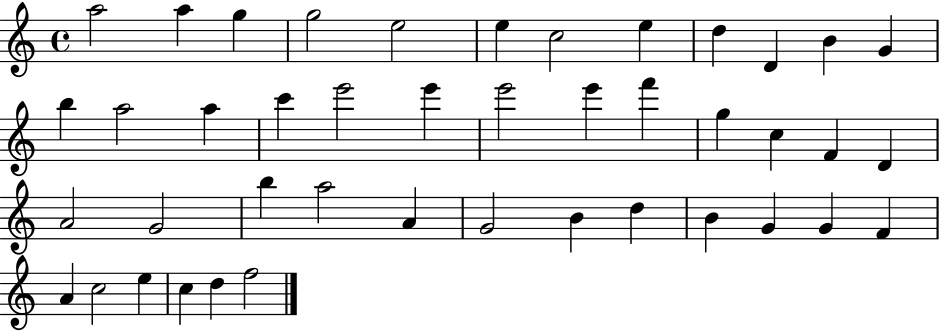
X:1
T:
M:C
L:1/8
K:C
a4 a2 g2 | g4 e4 | e2 c4 e2 | d2 D2 B2 G2 |
b2 a4 a2 | c'2 e'4 e'2 | e'4 e'2 f'2 | g2 c2 F2 D2 |
A4 G4 | b2 a4 A2 | G4 B2 d2 | B2 G2 G2 F2 |
A2 c4 e2 | c2 d2 f4 |]